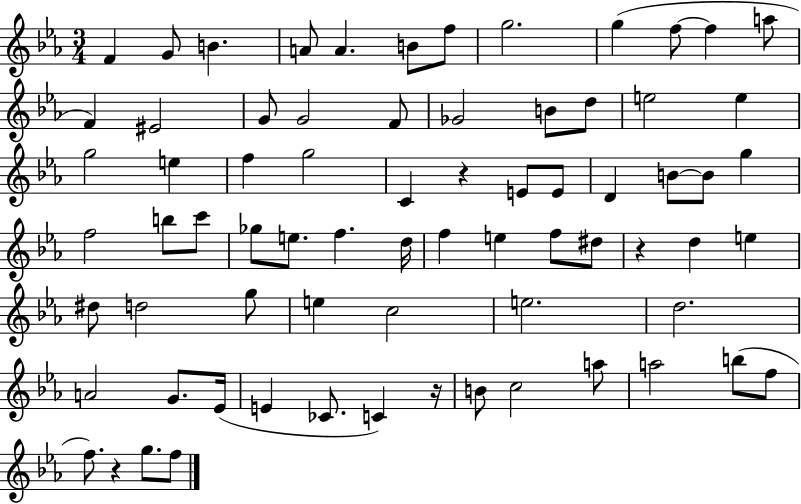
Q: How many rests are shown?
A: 4